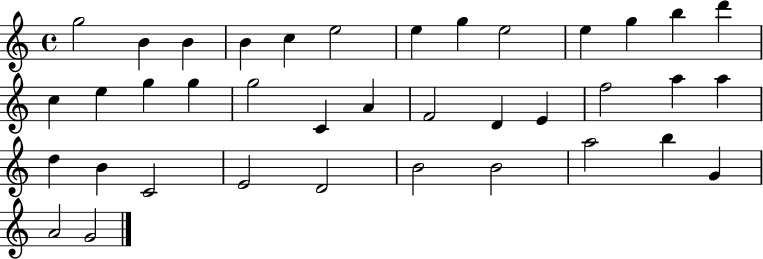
{
  \clef treble
  \time 4/4
  \defaultTimeSignature
  \key c \major
  g''2 b'4 b'4 | b'4 c''4 e''2 | e''4 g''4 e''2 | e''4 g''4 b''4 d'''4 | \break c''4 e''4 g''4 g''4 | g''2 c'4 a'4 | f'2 d'4 e'4 | f''2 a''4 a''4 | \break d''4 b'4 c'2 | e'2 d'2 | b'2 b'2 | a''2 b''4 g'4 | \break a'2 g'2 | \bar "|."
}